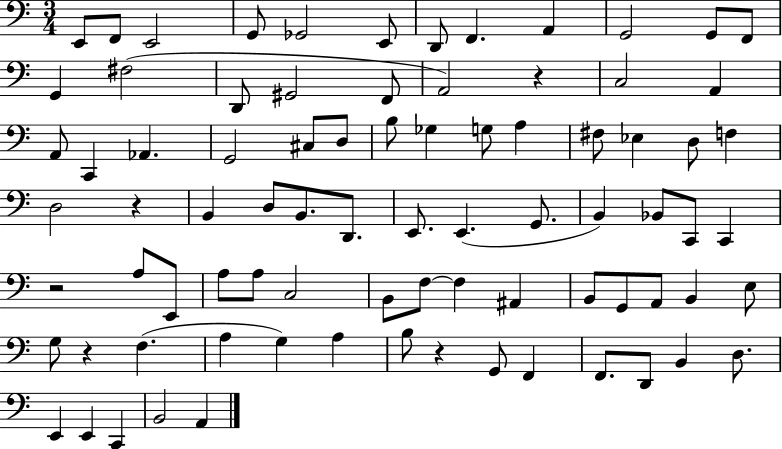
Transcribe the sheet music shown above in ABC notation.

X:1
T:
M:3/4
L:1/8
K:C clef=bass
E,, F,, E,,4 | G,, _G,,4 E,, | D,, F,,3 A,,2 | G,,4 G,, F,, |
G,,2 (^F,4 | D,, ^G,,4 F,, | A,,4) z2 | C,4 A,,2 |
A,, C,,2 _A,,3 | G,,4 ^C, D, | B, _G,2 =G, A,2 | ^F, _E,2 D, =F,2 |
D,4 z2 | B,,2 D, B,,3/2 D,,3/2 | E,,3/2 (E,,3 G,,3/2 | B,,2) _B,, C,, C,,2 |
z4 A, E,, | A, A, C,4 | B,, F,- F,2 ^A,,2 | B,, G,, A,, B,,2 E, |
G, z2 (F,3 | A,2 G,2) A,2 | B, z2 G,, F,,2 | F,,3/2 D,, B,,2 D,3/2 |
E,,2 E,,2 C,,2 | B,,4 A,,2 |]